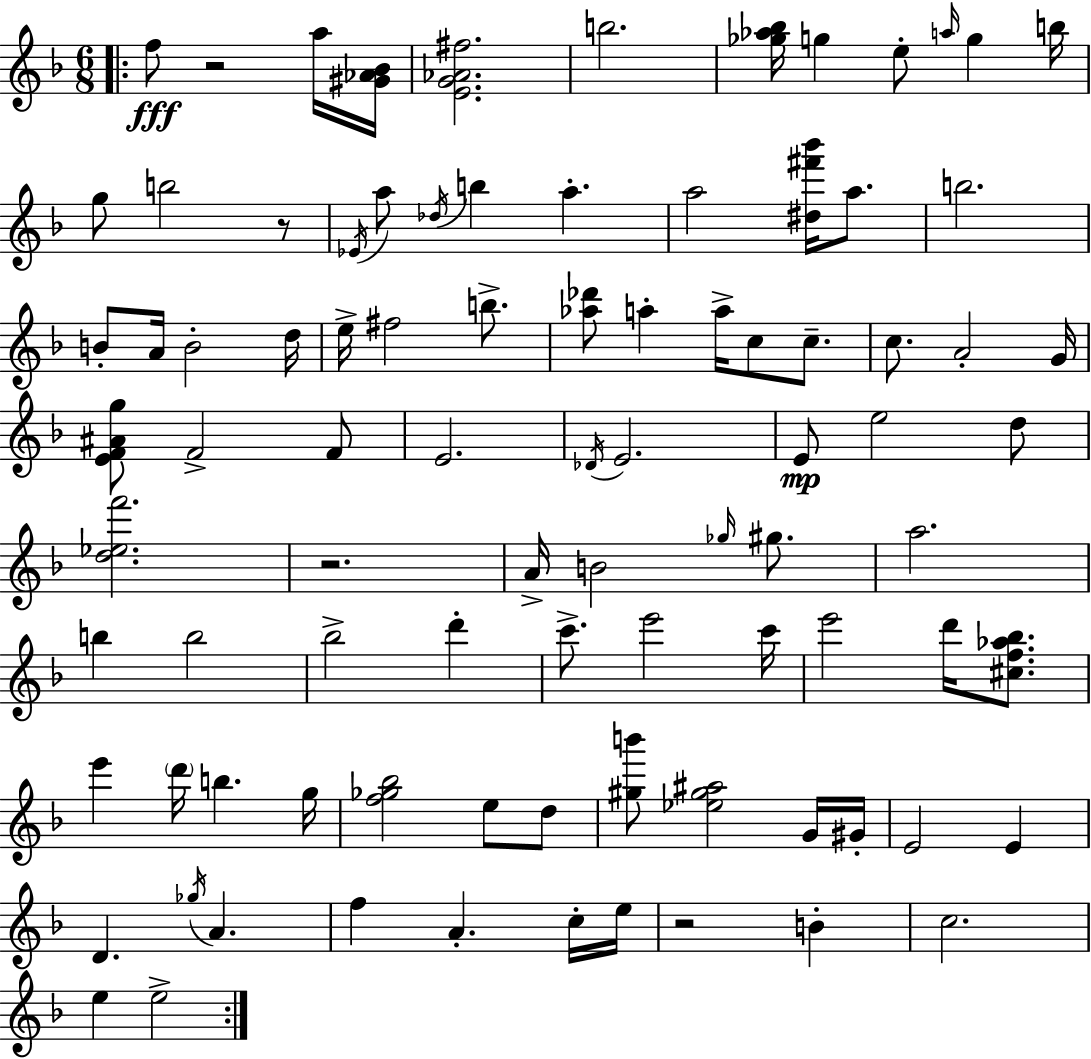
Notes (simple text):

F5/e R/h A5/s [G#4,Ab4,Bb4]/s [E4,G4,Ab4,F#5]/h. B5/h. [Gb5,Ab5,Bb5]/s G5/q E5/e {A5/s} G5/q B5/s G5/e B5/h R/e {Eb4/s} A5/e {Db5/s} B5/q A5/q. A5/h [D#5,F#6,Bb6]/s A5/e. B5/h. B4/e A4/s B4/h D5/s E5/s F#5/h B5/e. [Ab5,Db6]/e A5/q A5/s C5/e C5/e. C5/e. A4/h G4/s [E4,F4,A#4,G5]/e F4/h F4/e E4/h. {Db4/s} E4/h. E4/e E5/h D5/e [D5,Eb5,F6]/h. R/h. A4/s B4/h {Gb5/s} G#5/e. A5/h. B5/q B5/h Bb5/h D6/q C6/e. E6/h C6/s E6/h D6/s [C#5,F5,Ab5,Bb5]/e. E6/q D6/s B5/q. G5/s [F5,Gb5,Bb5]/h E5/e D5/e [G#5,B6]/e [Eb5,G#5,A#5]/h G4/s G#4/s E4/h E4/q D4/q. {Gb5/s} A4/q. F5/q A4/q. C5/s E5/s R/h B4/q C5/h. E5/q E5/h